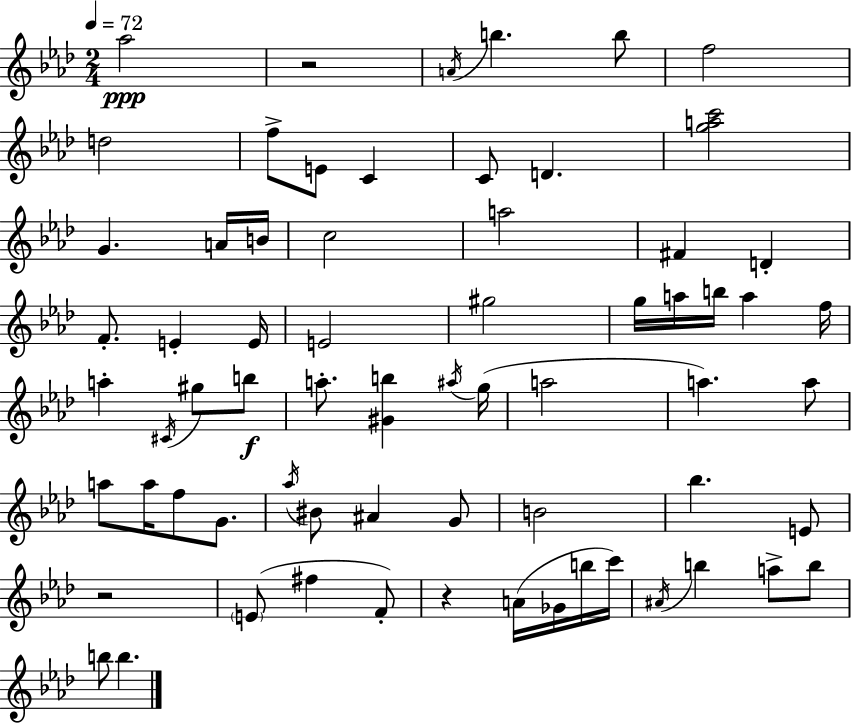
Ab5/h R/h {A4/s} B5/q. B5/e F5/h D5/h F5/e E4/e C4/q C4/e D4/q. [G5,A5,C6]/h G4/q. A4/s B4/s C5/h A5/h F#4/q D4/q F4/e. E4/q E4/s E4/h G#5/h G5/s A5/s B5/s A5/q F5/s A5/q {C#4/s} G#5/e B5/e A5/e. [G#4,B5]/q {A#5/s} G5/s A5/h A5/q. A5/e A5/e A5/s F5/e G4/e. {Ab5/s} B#4/e A#4/q G4/e B4/h Bb5/q. E4/e R/h E4/e F#5/q F4/e R/q A4/s Gb4/s B5/s C6/s {A#4/s} B5/q A5/e B5/e B5/e B5/q.